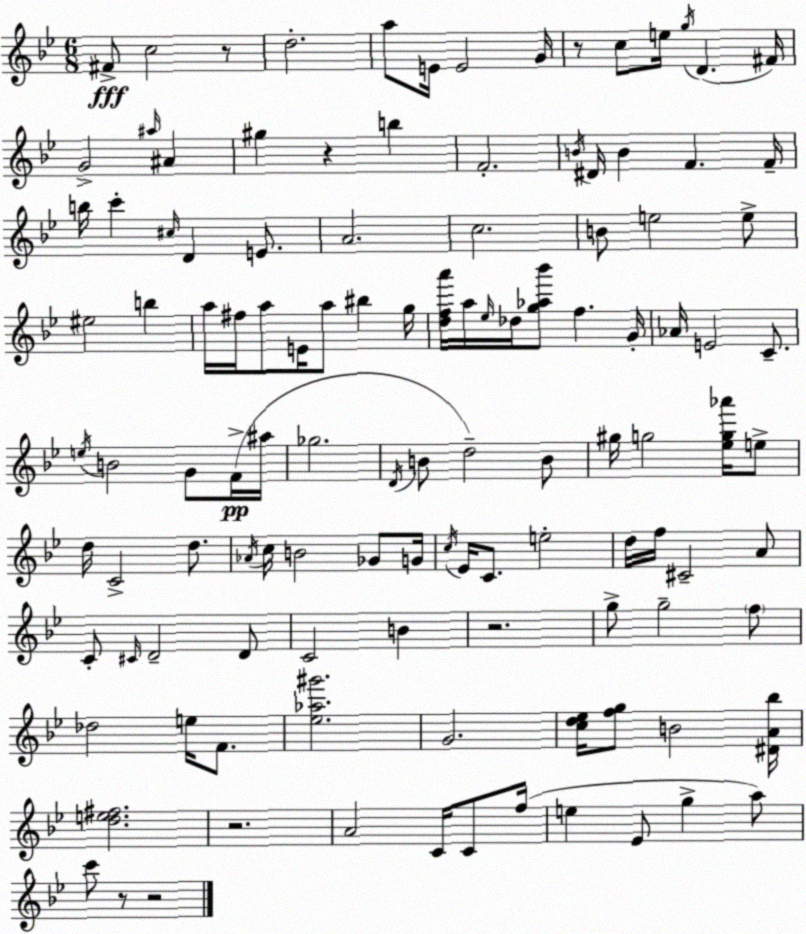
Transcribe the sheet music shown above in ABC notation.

X:1
T:
M:6/8
L:1/8
K:Bb
!fff!!accent!^F c4 z | .d6 | a =E/2 =E4 G/2 | z c =e/2 {/g/2} (D3 ^F/2) |
!accent!G4 {^a/2} ^A2 | ^g2 z2 =b2 | .F6 | {/=B/2} ^D/2 =B2 F3 !tenuto!F/2 |
=b/2 .c'2 {^c/2} D2 =E3/2 | A6 | c6 | =B =e4 !accent!=e |
^e4 =b2 | a/2 ^f/2 a =E/2 a ^b2 g/2 | [dfa']/2 a/2 {e/2} _d/2 [g_ab'] f3 .G/2 | _A/2 =E4 !tenuto!C3/2 |
{/=e/2} =B4 G (!pp!!accent!F/2 ^a/2 | _g6 | {/D/2} =B !tenuto!d4) =B | ^g/2 =g4 [e=g_a']/2 !accent!=e |
d/2 !accent!C4 d3/2 | {/_A/2} c/2 =B4 _G =G/2 | {/c/2} E/2 C3/2 .=e4 | d/2 f/2 !tenuto!^C4 A |
.C {^C/2} !tenuto!D4 D | C4 =B2 | z6 | !accent!g !tenuto!g4 f |
_d4 =e/2 F3/2 | [e_a^g']6 | G6 | [cde]/2 [fg] =B4 [^DA_b]/2 |
[d=e^f]6 | z6 | A4 C/2 C (f/2 | =e2 _E !accent!g2 a) |
c' z z4 |]